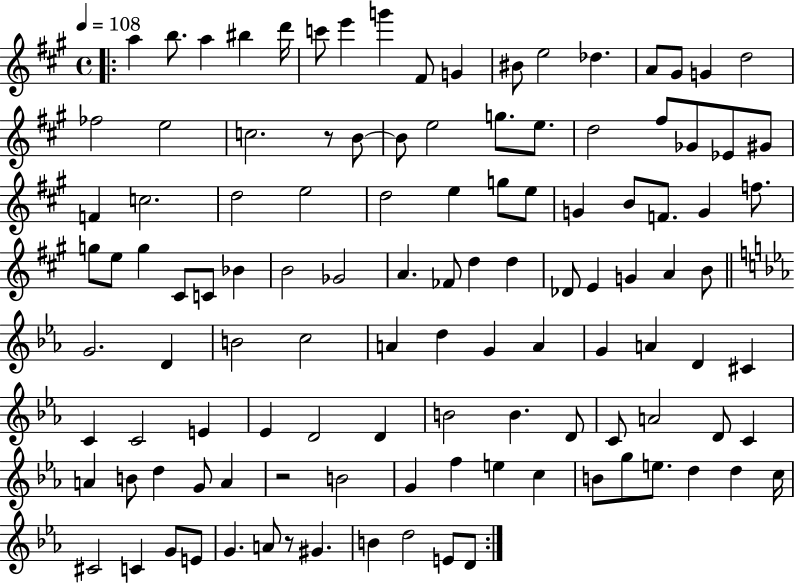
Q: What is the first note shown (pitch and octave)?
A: A5